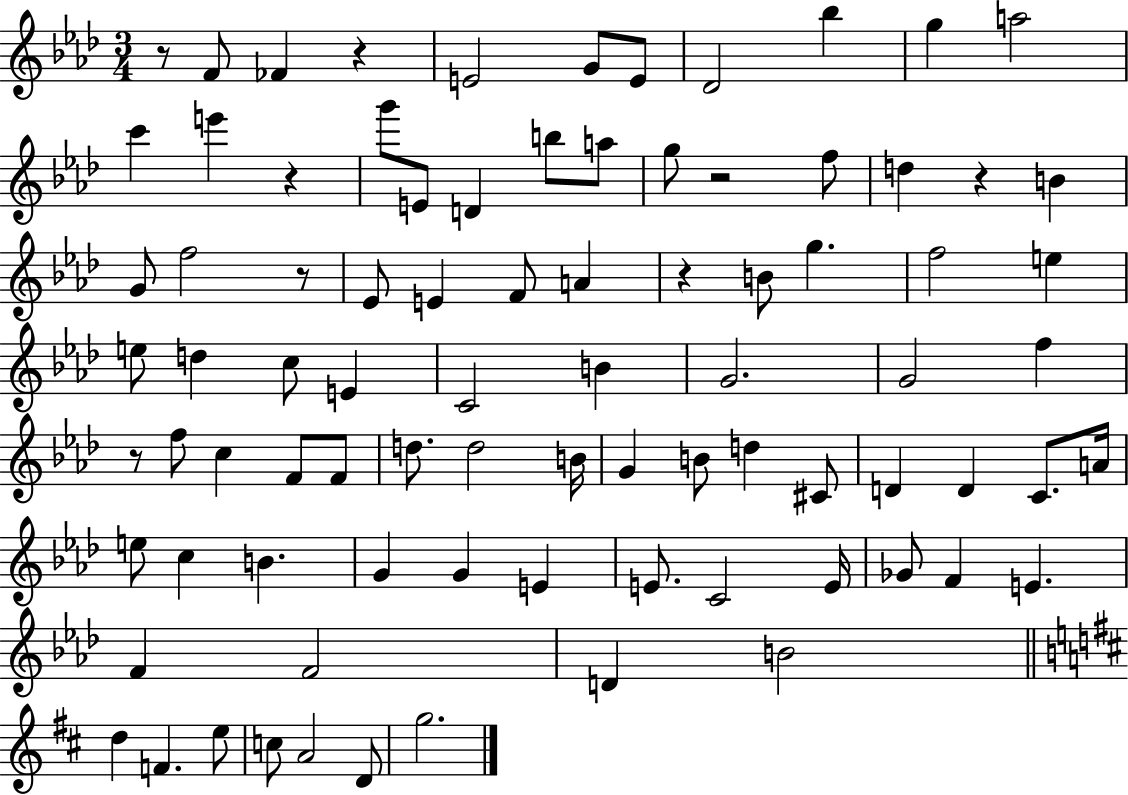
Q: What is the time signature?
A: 3/4